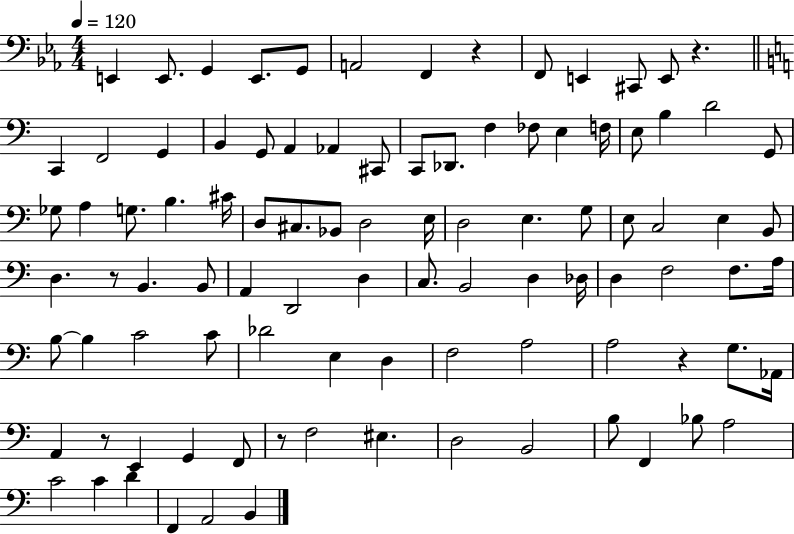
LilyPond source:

{
  \clef bass
  \numericTimeSignature
  \time 4/4
  \key ees \major
  \tempo 4 = 120
  e,4 e,8. g,4 e,8. g,8 | a,2 f,4 r4 | f,8 e,4 cis,8 e,8 r4. | \bar "||" \break \key a \minor c,4 f,2 g,4 | b,4 g,8 a,4 aes,4 cis,8 | c,8 des,8. f4 fes8 e4 f16 | e8 b4 d'2 g,8 | \break ges8 a4 g8. b4. cis'16 | d8 cis8. bes,8 d2 e16 | d2 e4. g8 | e8 c2 e4 b,8 | \break d4. r8 b,4. b,8 | a,4 d,2 d4 | c8. b,2 d4 des16 | d4 f2 f8. a16 | \break b8~ b4 c'2 c'8 | des'2 e4 d4 | f2 a2 | a2 r4 g8. aes,16 | \break a,4 r8 e,4 g,4 f,8 | r8 f2 eis4. | d2 b,2 | b8 f,4 bes8 a2 | \break c'2 c'4 d'4 | f,4 a,2 b,4 | \bar "|."
}